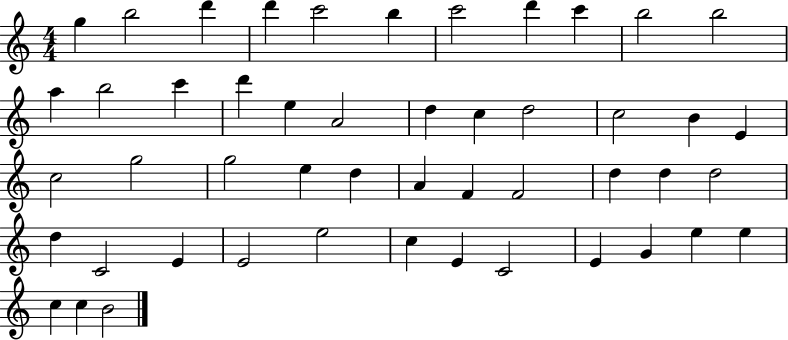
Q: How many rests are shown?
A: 0